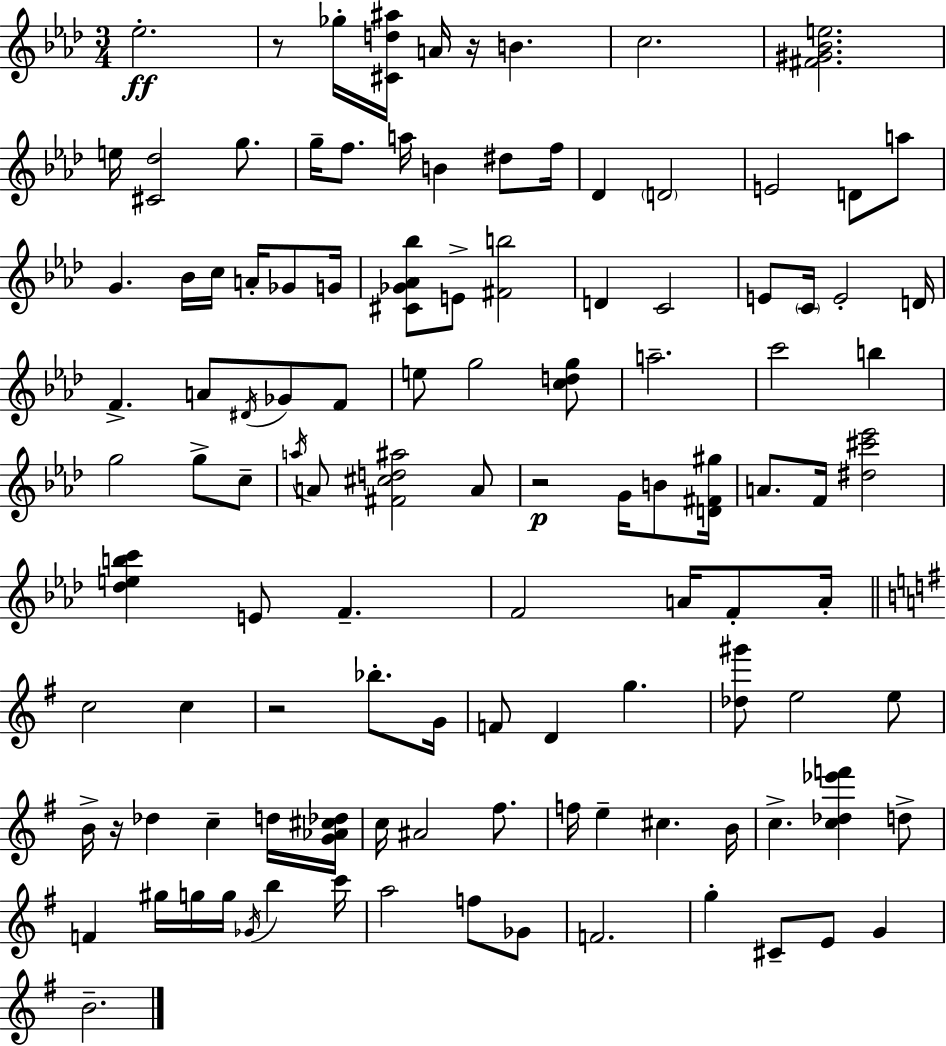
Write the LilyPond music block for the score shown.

{
  \clef treble
  \numericTimeSignature
  \time 3/4
  \key f \minor
  ees''2.-.\ff | r8 ges''16-. <cis' d'' ais''>16 a'16 r16 b'4. | c''2. | <fis' gis' bes' e''>2. | \break e''16 <cis' des''>2 g''8. | g''16-- f''8. a''16 b'4 dis''8 f''16 | des'4 \parenthesize d'2 | e'2 d'8 a''8 | \break g'4. bes'16 c''16 a'16-. ges'8 g'16 | <cis' ges' aes' bes''>8 e'8-> <fis' b''>2 | d'4 c'2 | e'8 \parenthesize c'16 e'2-. d'16 | \break f'4.-> a'8 \acciaccatura { dis'16 } ges'8 f'8 | e''8 g''2 <c'' d'' g''>8 | a''2.-- | c'''2 b''4 | \break g''2 g''8-> c''8-- | \acciaccatura { a''16 } a'8 <fis' cis'' d'' ais''>2 a'8 | r2\p g'16 b'8 <d' fis' gis''>16 | a'8. f'16 <dis'' cis''' ees'''>2 | \break <des'' e'' b'' c'''>4 e'8 f'4.-- | f'2 a'16 f'8-. a'16-. | \bar "||" \break \key g \major c''2 c''4 | r2 bes''8.-. g'16 | f'8 d'4 g''4. | <des'' gis'''>8 e''2 e''8 | \break b'16-> r16 des''4 c''4-- d''16 <g' aes' cis'' des''>16 | c''16 ais'2 fis''8. | f''16 e''4-- cis''4. b'16 | c''4.-> <c'' des'' ees''' f'''>4 d''8-> | \break f'4 gis''16 g''16 g''16 \acciaccatura { ges'16 } b''4 c'''16 | a''2 f''8 ges'8 | f'2. | g''4-. cis'8-- e'8 g'4 | \break b'2.-- | \bar "|."
}